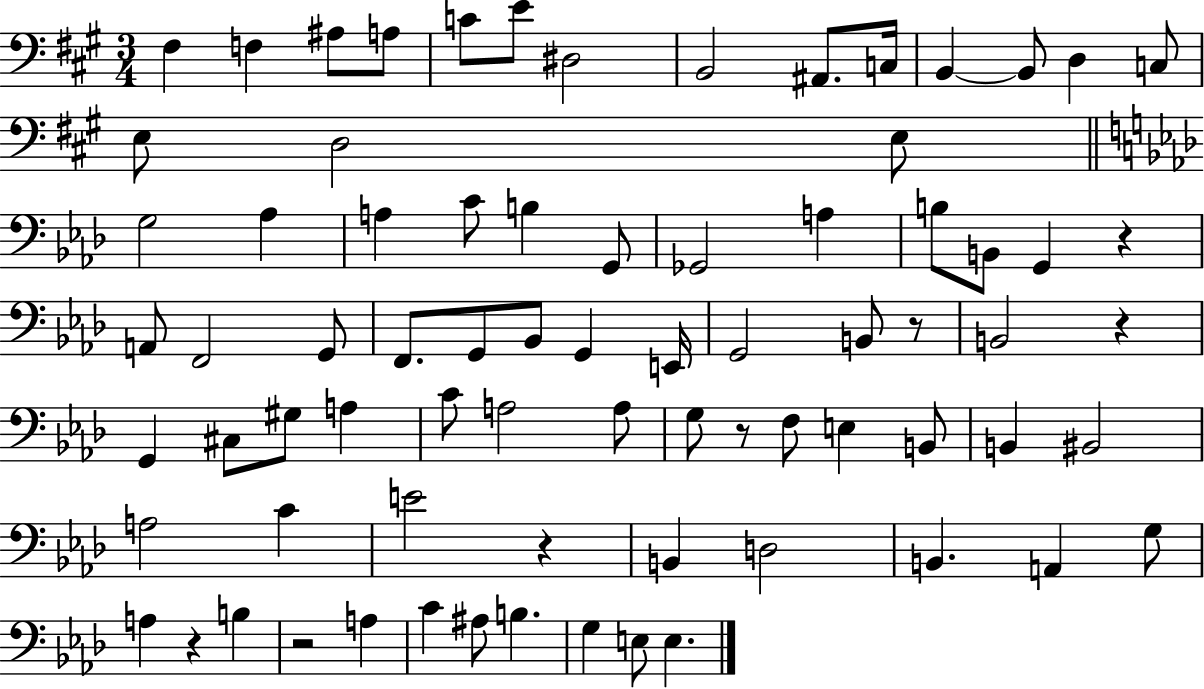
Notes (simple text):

F#3/q F3/q A#3/e A3/e C4/e E4/e D#3/h B2/h A#2/e. C3/s B2/q B2/e D3/q C3/e E3/e D3/h E3/e G3/h Ab3/q A3/q C4/e B3/q G2/e Gb2/h A3/q B3/e B2/e G2/q R/q A2/e F2/h G2/e F2/e. G2/e Bb2/e G2/q E2/s G2/h B2/e R/e B2/h R/q G2/q C#3/e G#3/e A3/q C4/e A3/h A3/e G3/e R/e F3/e E3/q B2/e B2/q B#2/h A3/h C4/q E4/h R/q B2/q D3/h B2/q. A2/q G3/e A3/q R/q B3/q R/h A3/q C4/q A#3/e B3/q. G3/q E3/e E3/q.